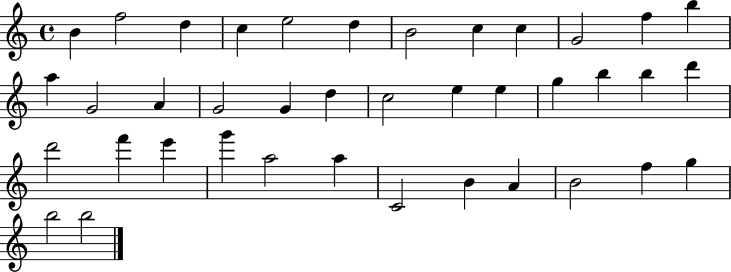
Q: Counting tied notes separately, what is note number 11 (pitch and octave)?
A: F5